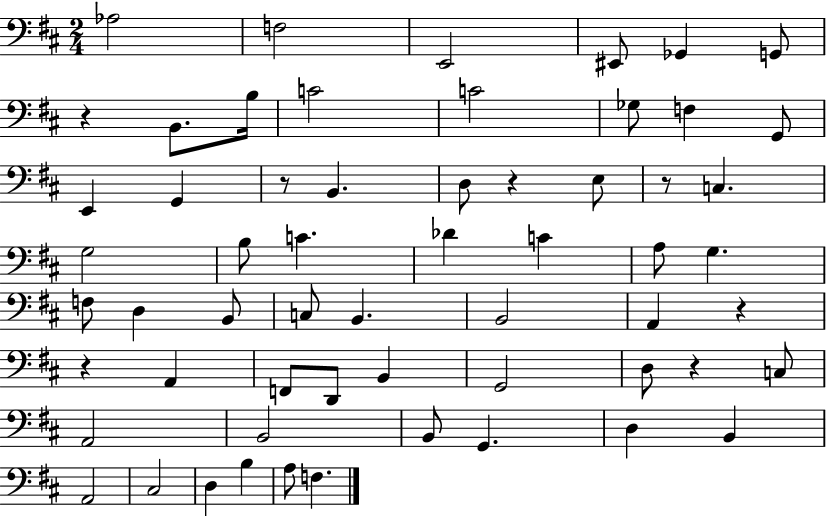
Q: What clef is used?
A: bass